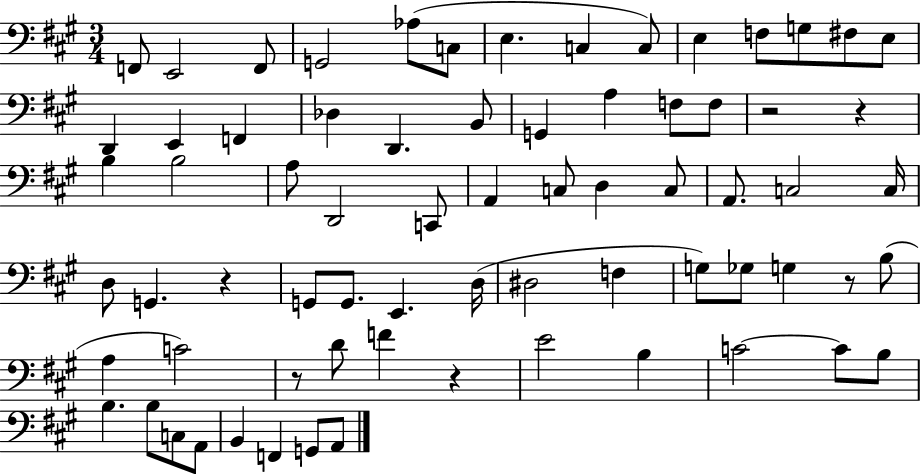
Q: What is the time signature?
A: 3/4